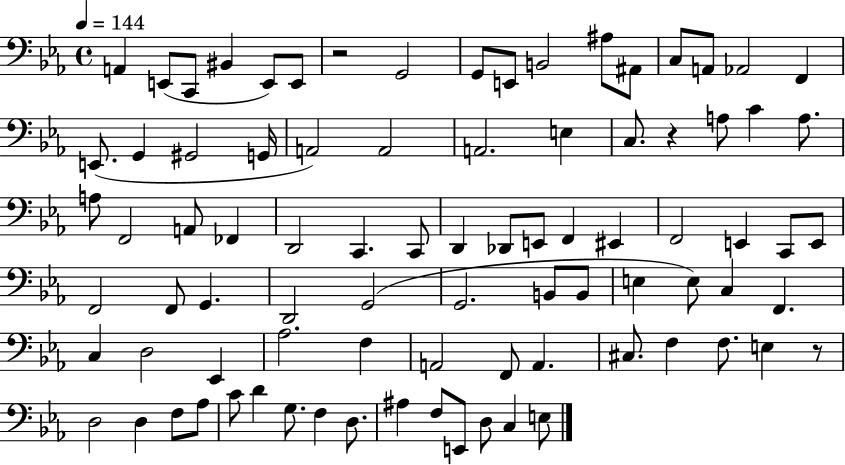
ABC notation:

X:1
T:
M:C
L:1/8
Q:1/4=144
K:Eb clef=bass
=A,,2 (=E,, C,, ^B,,2 =E,,) =E,, | z4 G,,4 | G,, =E,, =B,,4 ^A, ^A,, | C, =A,, _A,,4 F,,2 |
(=E,,3/2 G,,2 ^G,,4 =G,,/2 | =A,,4) =A,,4 | =A,,6 =E,2 | C,3/2 z2 =A, C2 =A,3/2 |
=A, F,,4 =A,, _F,,2 | D,,4 C,,3 C,, | D,,2 _D,, =E,, F,,2 ^E,,2 | F,,4 =E,,2 C,, =E,, |
F,,4 F,, G,,3 | D,,4 (G,,4 | G,,6 =B,, =B,, | =E,2 =E,) C,2 F,,3 |
C,2 D,4 E,,2 | A,6 F,2 | =A,,4 F,, =A,,3 | ^C,3/2 F,2 F,3/2 =E,2 z |
D,4 D,2 F, A, | C D2 G,3/2 F,2 D,3/2 | ^A,2 F, =E,, D, C,2 =E, |]